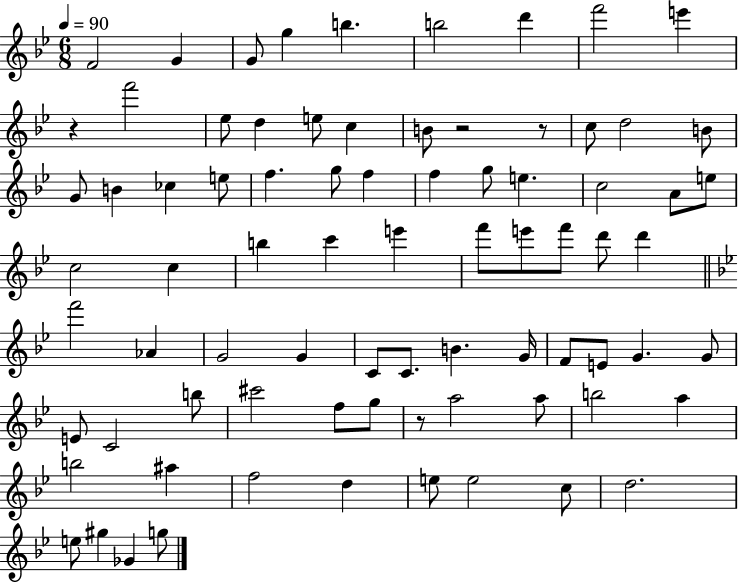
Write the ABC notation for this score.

X:1
T:
M:6/8
L:1/8
Q:1/4=90
K:Bb
F4 G2 | G g2 =b3 | =b4 d'2 | f'4 =e'2 |
z2 f'4 | e d2 =e c2 | =B z4 z | c d4 =B |
G =B2 _c2 =e | f3 g f2 | f2 g =e3 | c4 A =e |
c4 c2 | =b2 c'2 =e'2 | f' =e' f' d' d'2 ||
K:Bb
f'4 _A2 | G4 G2 | C C3/2 =B3 G/2 | F =E G3 G |
=E C4 =b | ^c'4 f g | z a4 a | =b4 a2 |
=b4 ^a2 | f4 d2 | =e =e4 c | d6 |
=e ^g2 _G2 =g |]